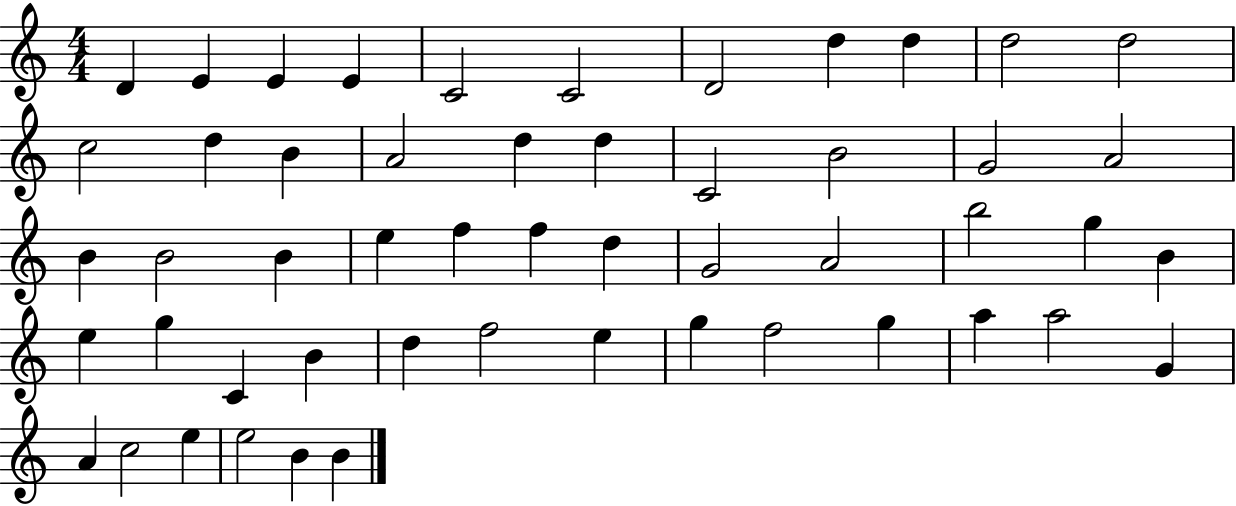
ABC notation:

X:1
T:
M:4/4
L:1/8
K:C
D2 E2 E2 E2 | C4 C4 | D4 d2 d2 | d4 d4 |
c4 d2 B2 | A4 d2 d2 | C4 B4 | G4 A4 |
B2 B4 B2 | e2 f2 f2 d2 | G4 A4 | b4 g2 B2 |
e2 g2 C2 B2 | d2 f4 e2 | g2 f4 g2 | a2 a4 G2 |
A2 c4 e2 | e4 B2 B2 |]